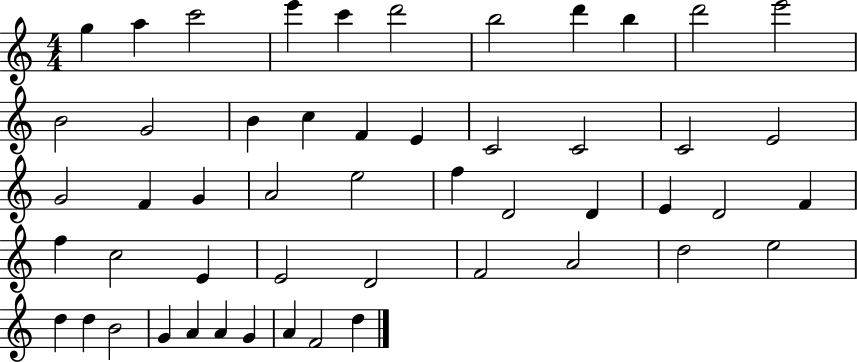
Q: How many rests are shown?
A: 0